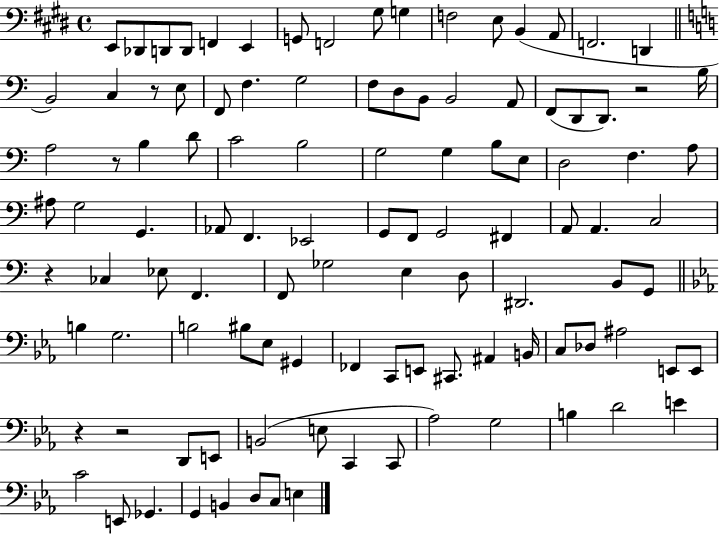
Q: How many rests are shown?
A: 6